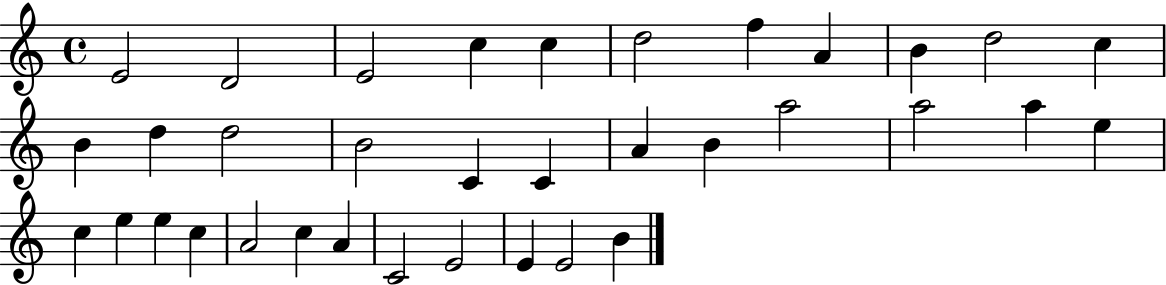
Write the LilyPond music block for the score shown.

{
  \clef treble
  \time 4/4
  \defaultTimeSignature
  \key c \major
  e'2 d'2 | e'2 c''4 c''4 | d''2 f''4 a'4 | b'4 d''2 c''4 | \break b'4 d''4 d''2 | b'2 c'4 c'4 | a'4 b'4 a''2 | a''2 a''4 e''4 | \break c''4 e''4 e''4 c''4 | a'2 c''4 a'4 | c'2 e'2 | e'4 e'2 b'4 | \break \bar "|."
}